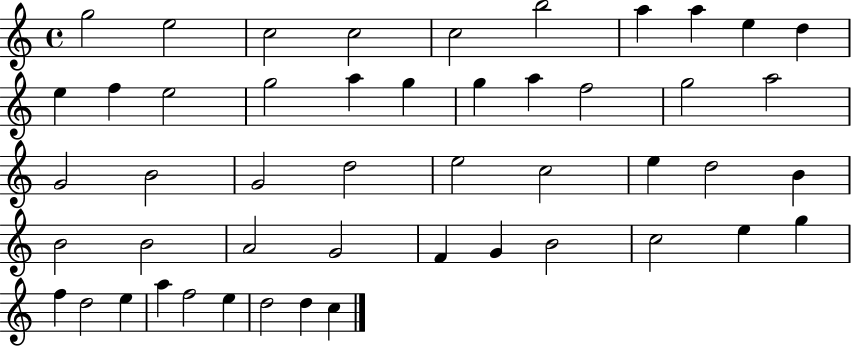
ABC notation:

X:1
T:
M:C
L:1/8
K:C
g4 e4 | c4 c4 | c4 b4 | a2 a2 e2 d2 |
e2 f2 e4 | g4 a2 g2 | g2 a2 f4 | g4 a4 |
G4 B4 | G4 d4 | e4 c4 | e2 d4 B2 |
B4 B4 | A4 G4 | F2 G2 B4 | c4 e2 g2 |
f2 d4 e2 | a2 f4 e2 | d4 d2 c2 |]